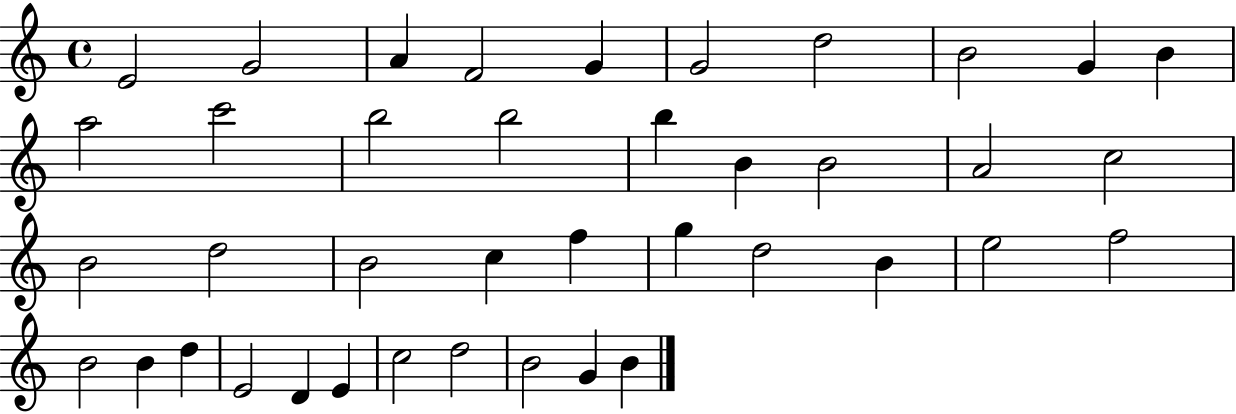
E4/h G4/h A4/q F4/h G4/q G4/h D5/h B4/h G4/q B4/q A5/h C6/h B5/h B5/h B5/q B4/q B4/h A4/h C5/h B4/h D5/h B4/h C5/q F5/q G5/q D5/h B4/q E5/h F5/h B4/h B4/q D5/q E4/h D4/q E4/q C5/h D5/h B4/h G4/q B4/q